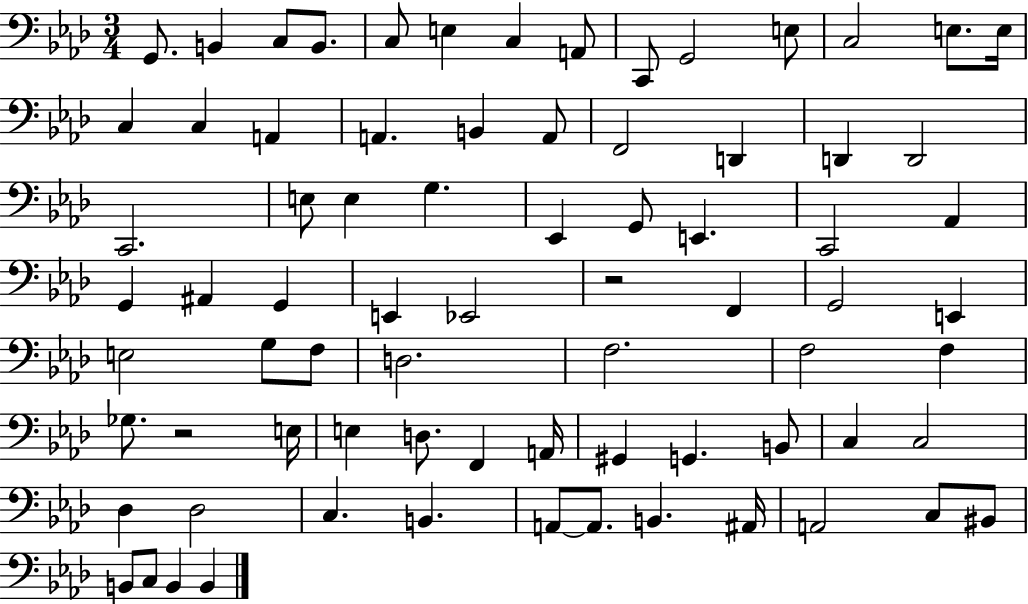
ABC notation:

X:1
T:
M:3/4
L:1/8
K:Ab clef=bass
G,,3/2 =B,,2 C, =B,,3/2 | C, =E,2 C,2 =A,, | C,, G,,4 =E, | C,4 =E,3/2 =E,/2 |
C,2 C,2 =A,,2 | =A,,3 =B,,2 =A,, | F,,4 =D,,2 | =D,,2 =D,,4 |
C,,6 | =E, =E,2 G,3 | E,,2 G,, =E,,3 | C,,4 A,,2 |
G,,2 ^A,,2 G,,2 | =E,,2 _E,,4 | z4 F,,2 | G,,4 =E,,2 |
=E,4 G, F, | =D,6 | F,6 | F,4 F,2 |
_G,3/2 z4 =E,/2 | =E,2 =D,3/2 F,,2 =A,,/2 | ^G,,2 =G,,3 =B,, | C,2 C,4 |
D,2 D,4 | C,3 =B,,3 | =A,,- =A,,3/2 =B,,3 ^A,,/2 | =A,,4 C, ^B,, |
=B,, C, =B,,2 =B,,2 |]